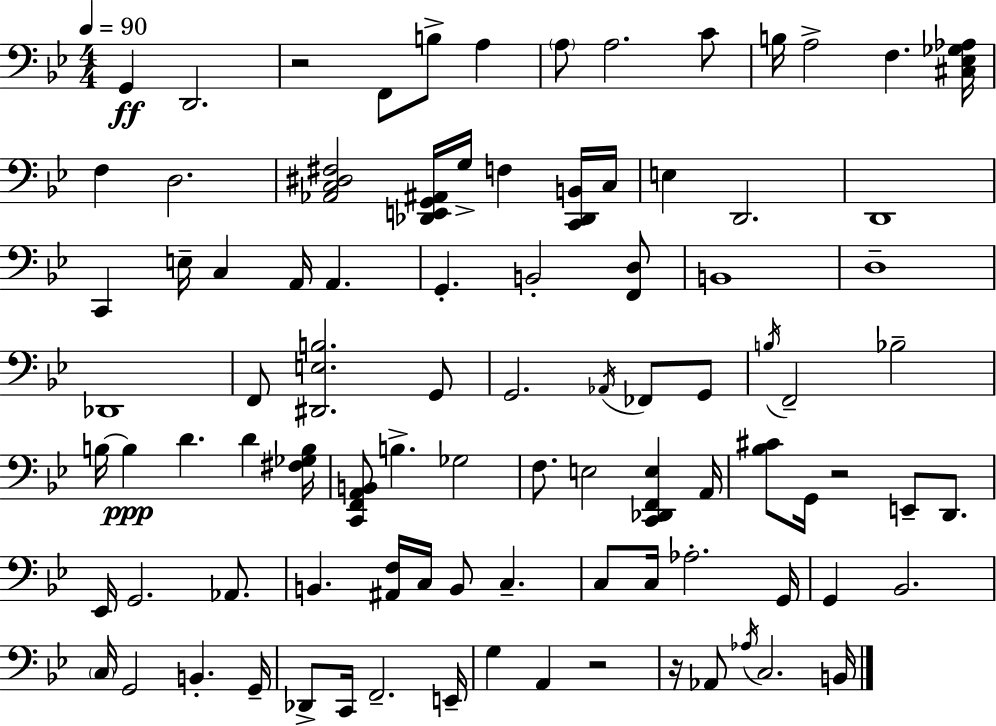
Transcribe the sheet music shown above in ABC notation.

X:1
T:
M:4/4
L:1/8
Q:1/4=90
K:Bb clef=bass
!ff!G,,2 D,,6 | z4 F,, !accent!=B, A,2 | A, A,6 C | =B,/2 !accent!A,4 F,3 [^C,E,_G,_A,]/2 |
F,2 D,6 | [_A,,C,^D,^F,]4 [_D,,=E,,G,,^A,,]/2 !accent!G,/2 =F,2 [C,,_D,,=B,,]/2 C,/2 | =E,2 D,,6 | D,,8 |
C,,2 !tenuto!=E,/2 C,2 A,,/2 A,,3 | .G,,3 .=B,,4 [F,,D,] | =B,,8 | !tenuto!D,8 |
_D,,8 | F,, [^D,,=E,=B,]6 G,, | G,,6 {/_A,,/2} _F,, G,, | {/=B,/2} !tenuto!F,,4 !tenuto!_B,4 |
=B,/2- !ppp!=B,2 D3 D2 [^F,_G,=B,]/2 | [C,,F,,A,,=B,,] !accent!=B,3 _G,4 | F,3/2 =E,4 [C,,_D,,F,,=E,]2 A,,/2 | [B,^C] G,,/2 z4 !tenuto!=E,, D,,3/2 |
E,,/2 G,,6 _A,,3/2 | =B,,3 [^A,,F,]/2 C,/2 =B,, !tenuto!C,3 | C, C,/2 ._A,6 G,,/2 | G,,2 B,,6 |
C,/2 G,,4 .=B,,3 !tenuto!G,,/2 | !accent!_D,, C,,/2 !tenuto!F,,6 !tenuto!=E,,/2 | G,2 A,,2 z4 | z/2 _A,, {/_A,/2} C,6 =B,,/2 |]